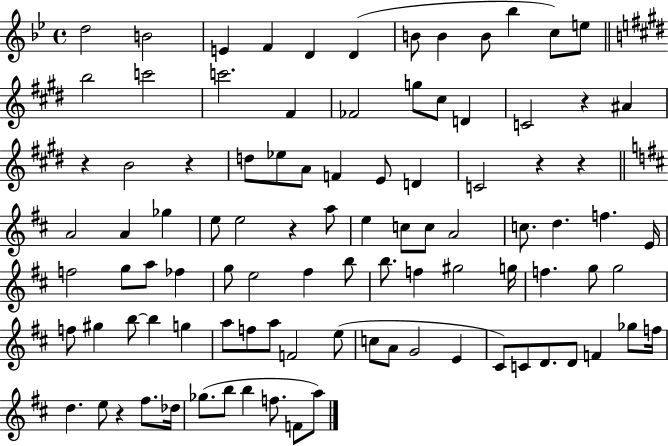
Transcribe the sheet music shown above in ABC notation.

X:1
T:
M:C
L:1/8
K:Bb
d4 =B4 | =E2 F2 D2 (D2 | =B =B2 =B _b2 c) =e ||
K:E
b4 =c'4 | =c'6 F2 | _F4 =g c =D2 | =C4 z2 ^A2 |
z2 B4 z2 | =d _e A =F2 =E =D2 | =C4 z2 z2 ||
K:D
A4 A2 _g2 | e e4 z2 a | e2 =c =c A4 | =c3/2 d3 =f3 E/2 |
=f4 g a _f2 | g e4 f2 b | b3/2 =f2 ^g4 =g/2 | =f3 g g4 |
=f ^g2 b- b2 =g2 | a =f a =F4 (e | =c A G4 E2 | C) =C D3/2 D =F2 _g =f/2 |
d3 e z2 f3/2 _d/2 | (_g3/2 b b2 =f3/2 =F a) |]